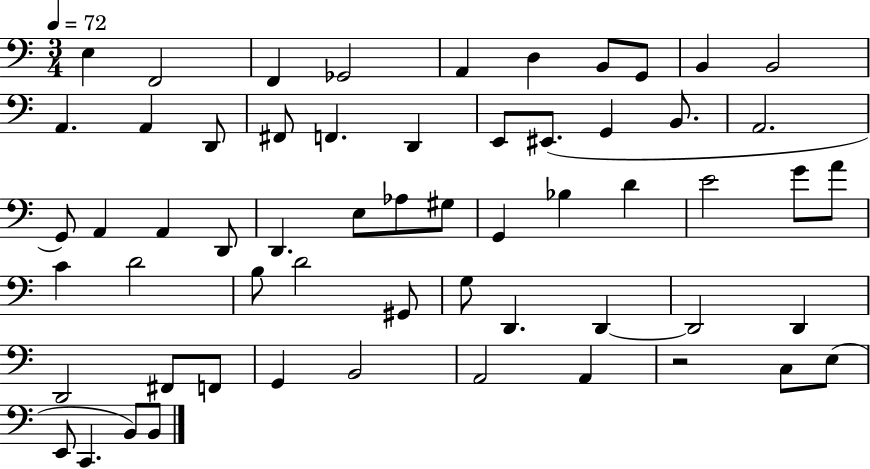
X:1
T:
M:3/4
L:1/8
Q:1/4=72
K:C clef=bass
E,2 F,,4 | F,,2 _G,,4 | A,,2 D,2 B,, G,, | B,,2 B,,4 |
A,,3 A,,2 D,, | ^F,, =F,,3 D,,2 | E,, (^E,,3/2 G,,2 B,,3/2 | A,,6 |
G,,) A,,2 A,,2 D,, | D,,3 E, _A, ^G, | G,,2 _B,2 D2 | E4 G A |
C2 D4 | B, D4 ^G,, | G, D,,3 D,,2- | D,,4 D,,2 |
D,,4 ^F,, =F,, | G,,2 B,,4 | A,,4 A,,2 | z4 C, (E, |
E,, C,,3 B,,) B,, |]